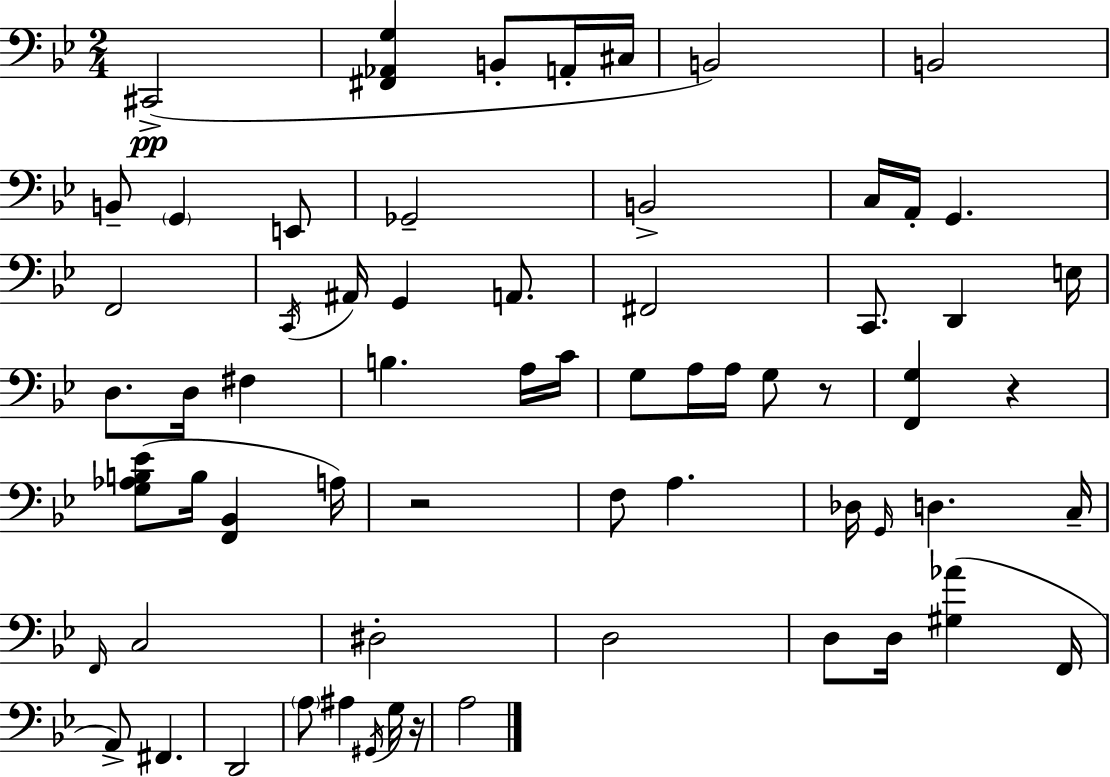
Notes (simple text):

C#2/h [F#2,Ab2,G3]/q B2/e A2/s C#3/s B2/h B2/h B2/e G2/q E2/e Gb2/h B2/h C3/s A2/s G2/q. F2/h {C2/s} A#2/s G2/q A2/e. F#2/h C2/e. D2/q E3/s D3/e. D3/s F#3/q B3/q. A3/s C4/s G3/e A3/s A3/s G3/e R/e [F2,G3]/q R/q [G3,Ab3,B3,Eb4]/e B3/s [F2,Bb2]/q A3/s R/h F3/e A3/q. Db3/s {G2/s} D3/q. C3/s {F2/s} C3/h D#3/h D3/h D3/e D3/s [G#3,Ab4]/q F2/s A2/e F#2/q. D2/h A3/e A#3/q {G#2/s} G3/s R/s A3/h